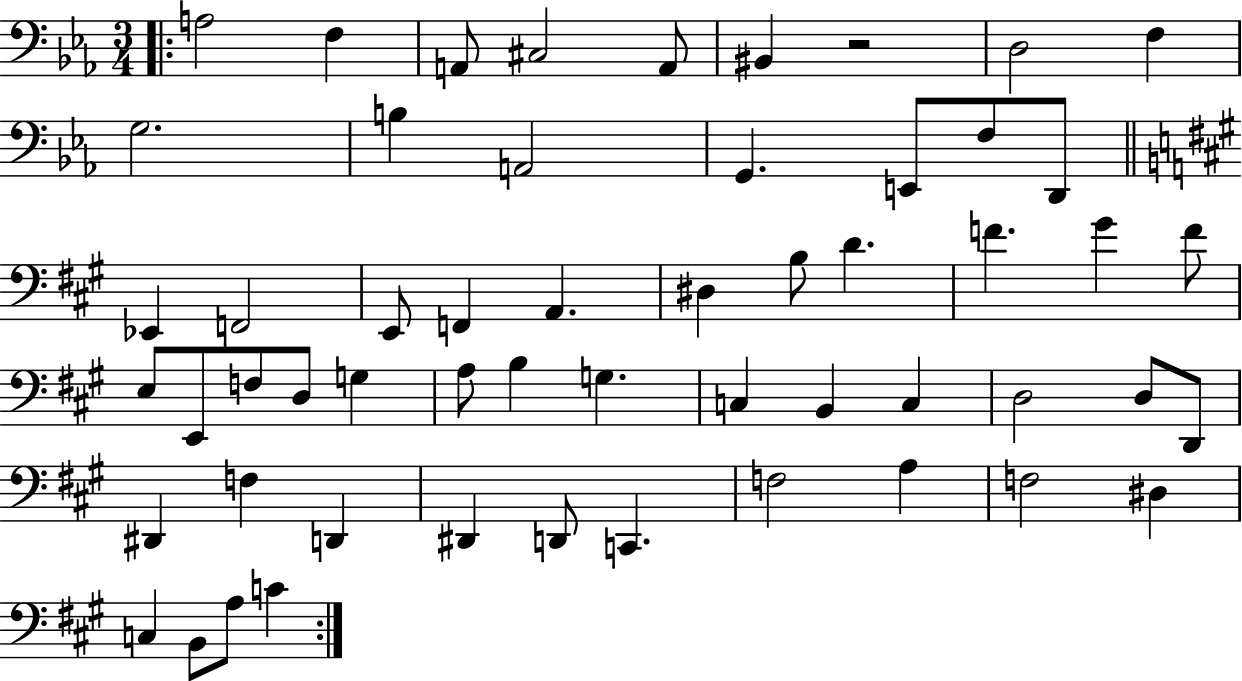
A3/h F3/q A2/e C#3/h A2/e B#2/q R/h D3/h F3/q G3/h. B3/q A2/h G2/q. E2/e F3/e D2/e Eb2/q F2/h E2/e F2/q A2/q. D#3/q B3/e D4/q. F4/q. G#4/q F4/e E3/e E2/e F3/e D3/e G3/q A3/e B3/q G3/q. C3/q B2/q C3/q D3/h D3/e D2/e D#2/q F3/q D2/q D#2/q D2/e C2/q. F3/h A3/q F3/h D#3/q C3/q B2/e A3/e C4/q